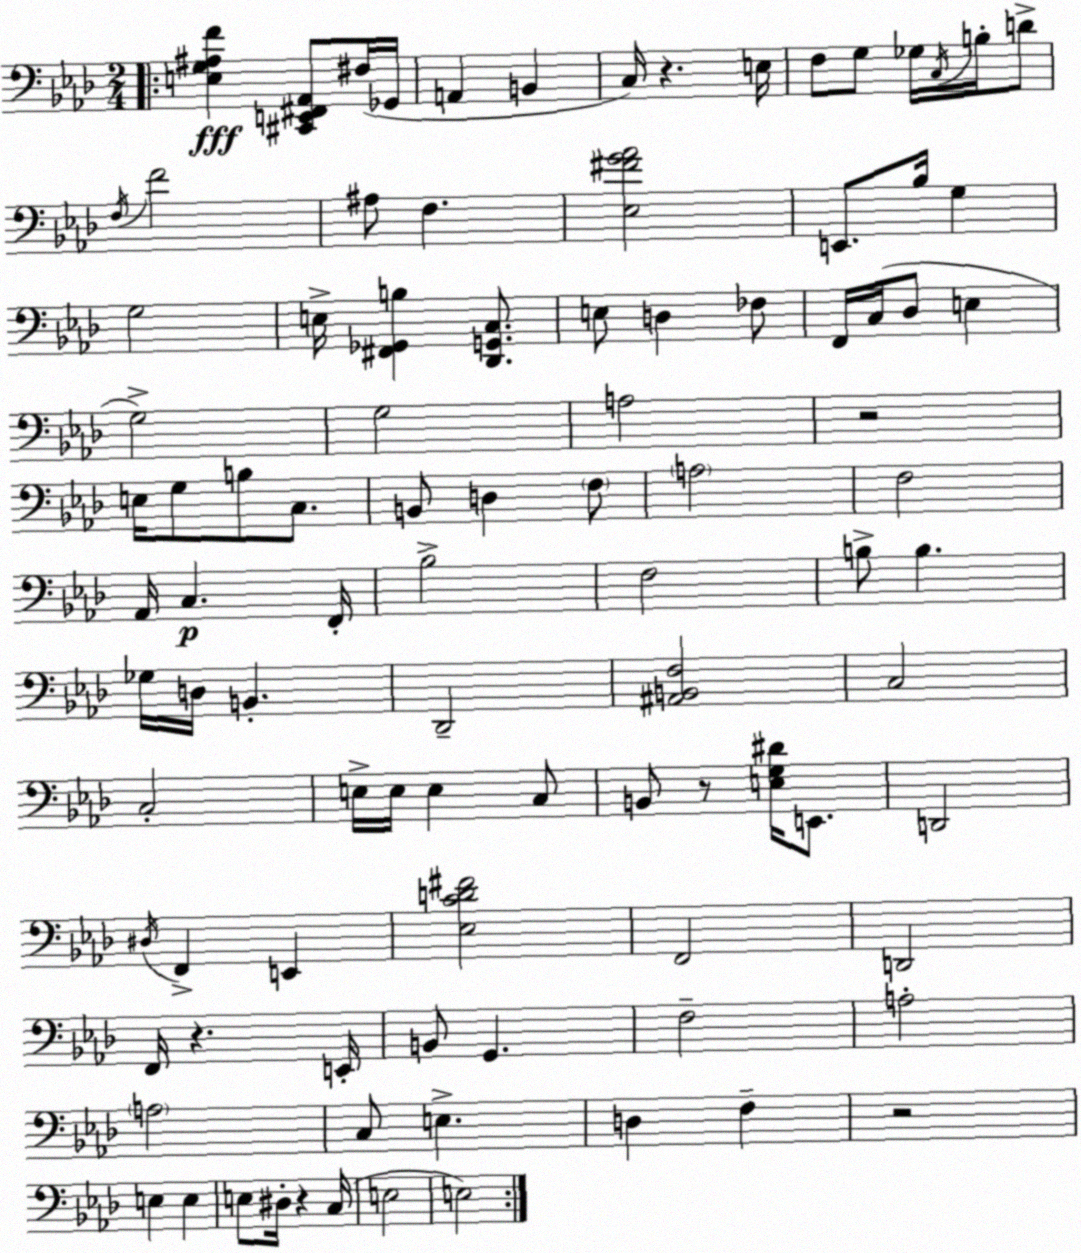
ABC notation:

X:1
T:
M:2/4
L:1/8
K:Ab clef=bass
|: !fff![=E,G,^A,F]2 [^C,,=E,,^F,,_A,,] (^F,/2 _G,,/2 | =A,,2 =B,,2 | C,/2) z3 =E,/2 | F, G, _G,/2 {/C,/2} .=B,/2 !accent!=D |
{/F,/2} F4 | ^A, F,3 | [E,^FGA]4 | =E,,3/2 B,/2 G,2 |
G,4 | !accent!=E,/2 [^F,,_G,,=B,]2 [D,,=G,,C,]3/2 | =E, =D,2 _F, | F,,/2 (C,/2 D, =E,2 |
!accent!G,4) | G,4 | =A,4 | z4 |
=E,/2 G, =B, C,3/2 | =B,, =D,2 F, | =A,4 | F,4 |
A,,/2 !p!C,3 .F,,/2 | !accent!B,4 | F,4 | !accent!=B, =B,3 |
_G,/2 =D,/2 .=B,,3 | !tenuto!D,,4 | [^A,,=B,,F,]4 | C,4 |
.C,4 | !accent!=E,/2 =E,/2 =E,2 C, | =B,, z [=E,G,^D]/2 =E,,3/2 | =D,,4 |
{/^D,/2} !accent!F,,2 =E,,2 | [E,C=D^F]4 | F,,4 | =D,,4 |
F,,/2 z3 .=E,,/2 | =B,, G,,3 | !tenuto!F,4 | .=A,4 |
=A,4 | C, !accent!=E,3 | =D,2 !tenuto!F,2 | z4 |
=E,2 =E,2 | =E, .^D,/2 z2 (C,/2 | =E,4 | =E,4) :|